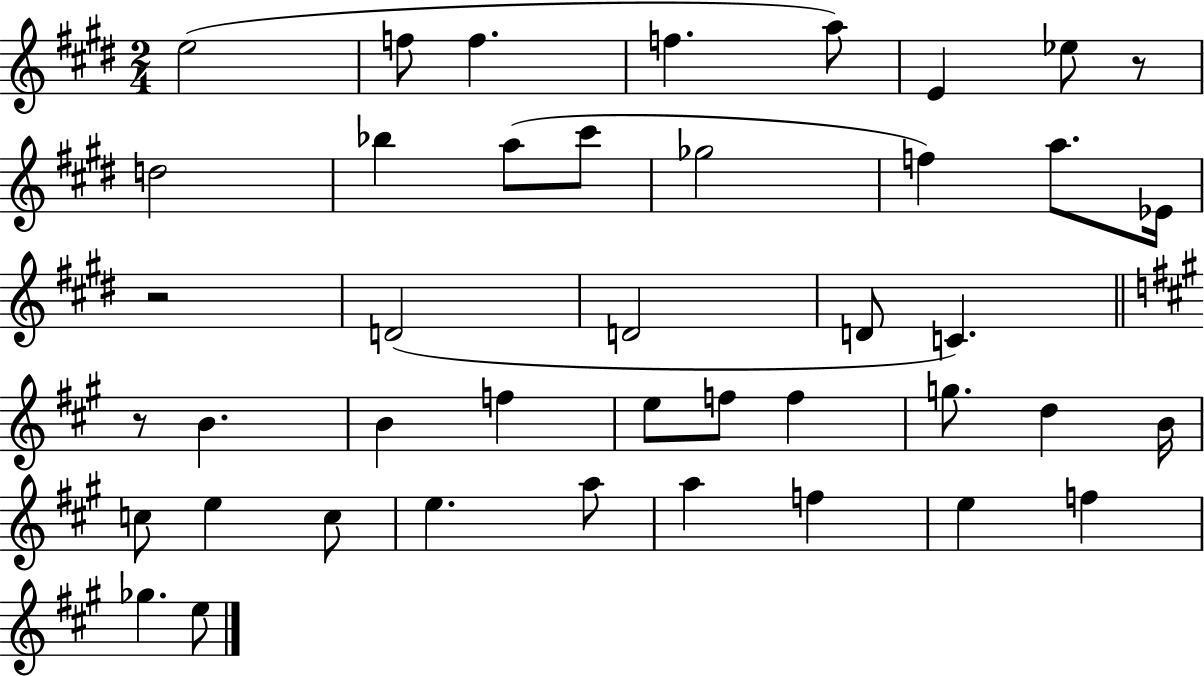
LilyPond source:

{
  \clef treble
  \numericTimeSignature
  \time 2/4
  \key e \major
  e''2( | f''8 f''4. | f''4. a''8) | e'4 ees''8 r8 | \break d''2 | bes''4 a''8( cis'''8 | ges''2 | f''4) a''8. ees'16 | \break r2 | d'2( | d'2 | d'8 c'4.) | \break \bar "||" \break \key a \major r8 b'4. | b'4 f''4 | e''8 f''8 f''4 | g''8. d''4 b'16 | \break c''8 e''4 c''8 | e''4. a''8 | a''4 f''4 | e''4 f''4 | \break ges''4. e''8 | \bar "|."
}